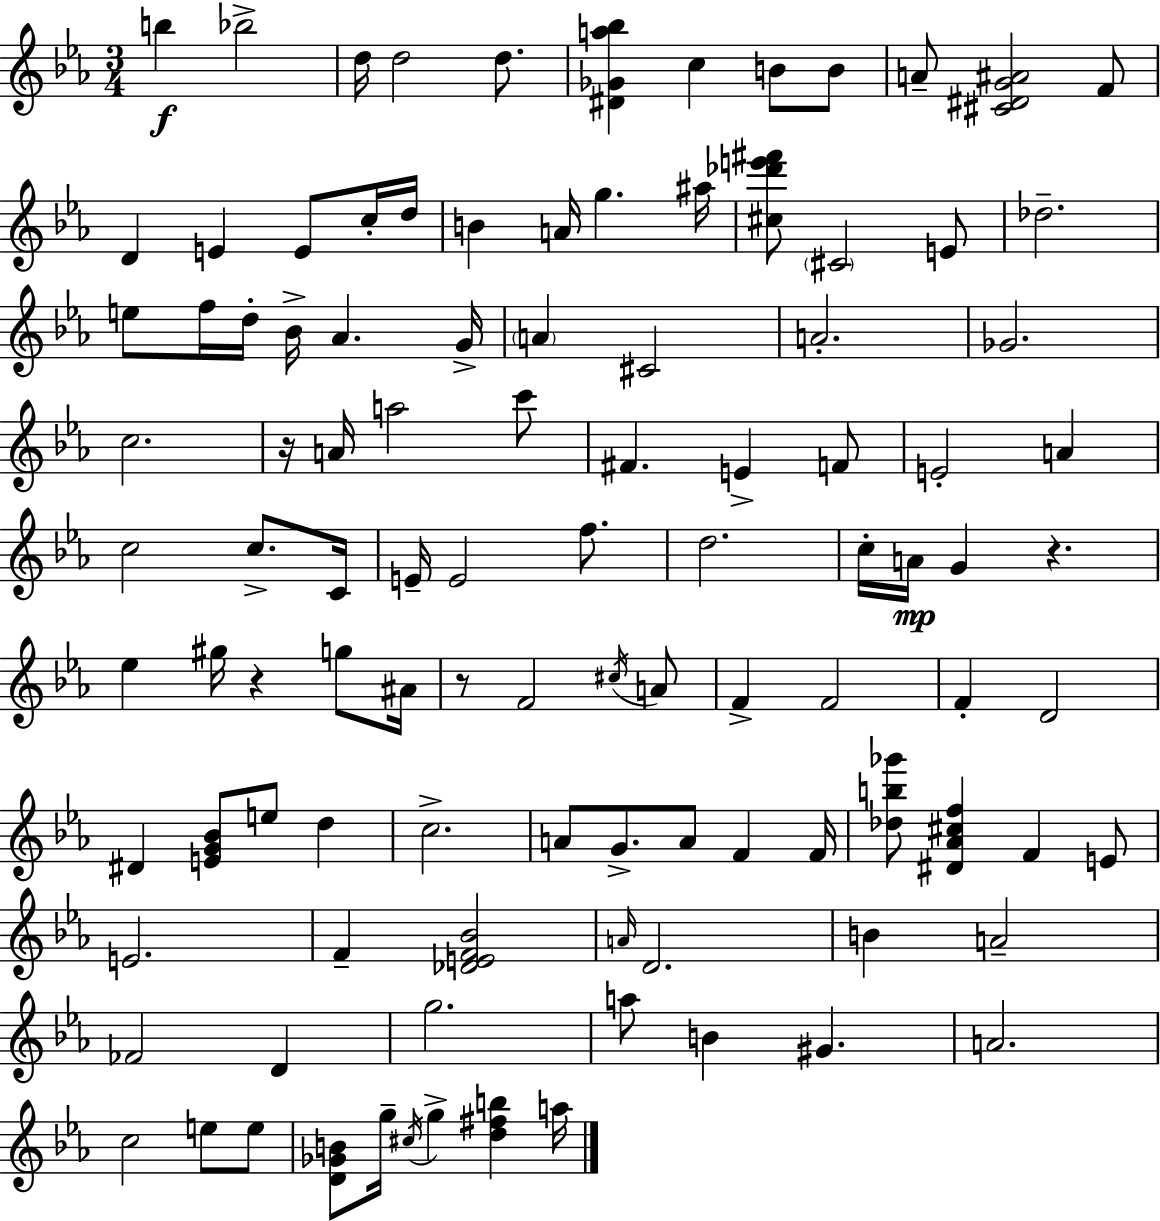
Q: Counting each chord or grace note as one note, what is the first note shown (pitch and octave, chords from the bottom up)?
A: B5